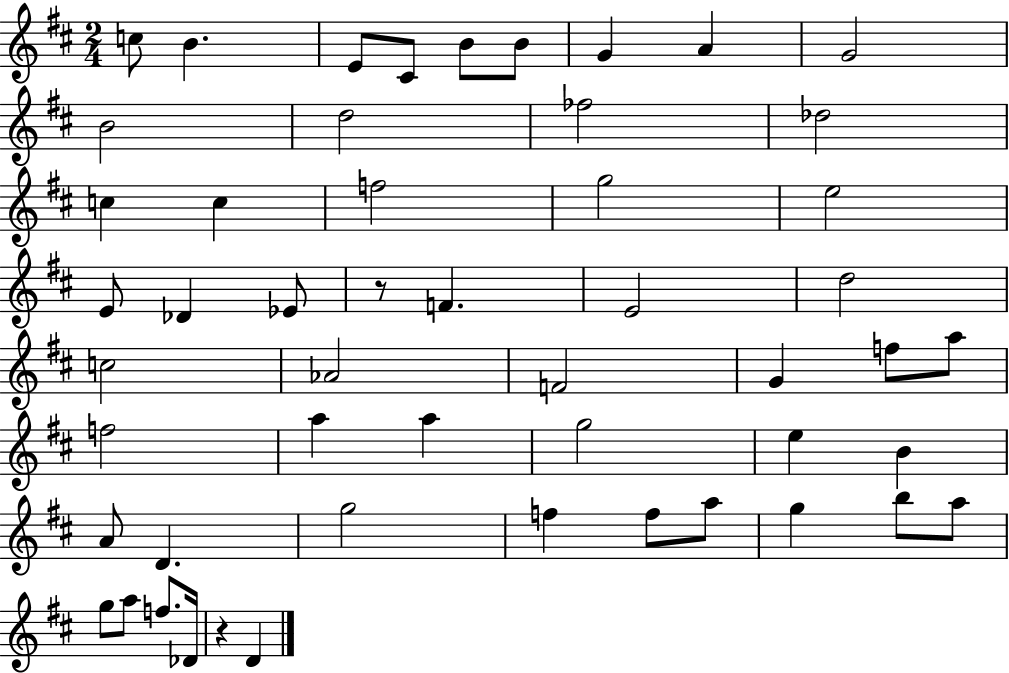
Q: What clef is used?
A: treble